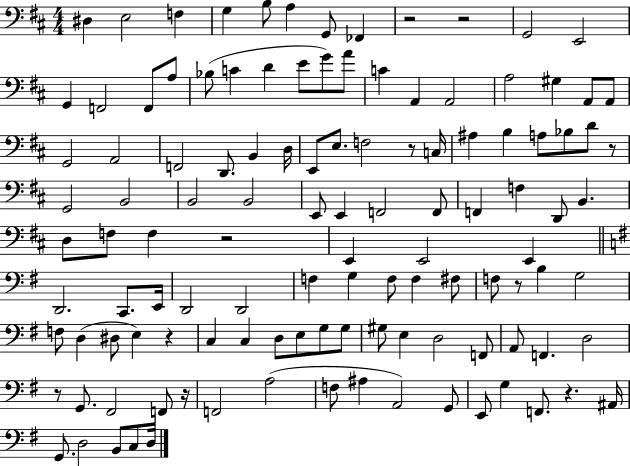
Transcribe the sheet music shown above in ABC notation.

X:1
T:
M:4/4
L:1/8
K:D clef=bass
^D,2 E,4 =F,2 | G,2 B, A,2 G,, _F,,2 | z4 z4 | G,,4 E,,4 |
G,,2 =F,,4 =F,, A, | (_B, =C2 D2 E G) A | =C2 A,,2 A,,4 | A,4 ^G,2 A,, A,, |
G,,4 A,,4 | =F,,4 D,,3/2 B,,2 D,/2 | E,, E,3/2 =F,4 z =C,/2 | ^A,2 B,2 =A, _B, D z |
G,,4 B,,4 | B,,4 B,,4 | E,, E,,2 =F,,4 =F,, | =F,,2 =F,2 D,, B,,3 |
D, =F, =F,2 z4 | E,,2 E,,4 E,,2 ||
K:G clef=bass
D,,6 C,,3/2 E,,/2 | D,,4 D,,4 | =F,2 G,2 =F, =F,2 ^F, | =F, z B,2 G,4 |
=F, (D,2 ^D, E,2) z2 | C,2 C,2 D, E, G, G, | ^G, E,2 D,4 =F,, | A,, =F,,3 D,4 |
z G,,3/2 F,,4 =F,, z/2 | =F,,4 (A,4 | =F, ^A,2 =A,,4) G,, | E,, G,2 =F,,3/2 z3 ^A,,/2 |
G,,3/2 D,4 B,, C, D,/2 |]